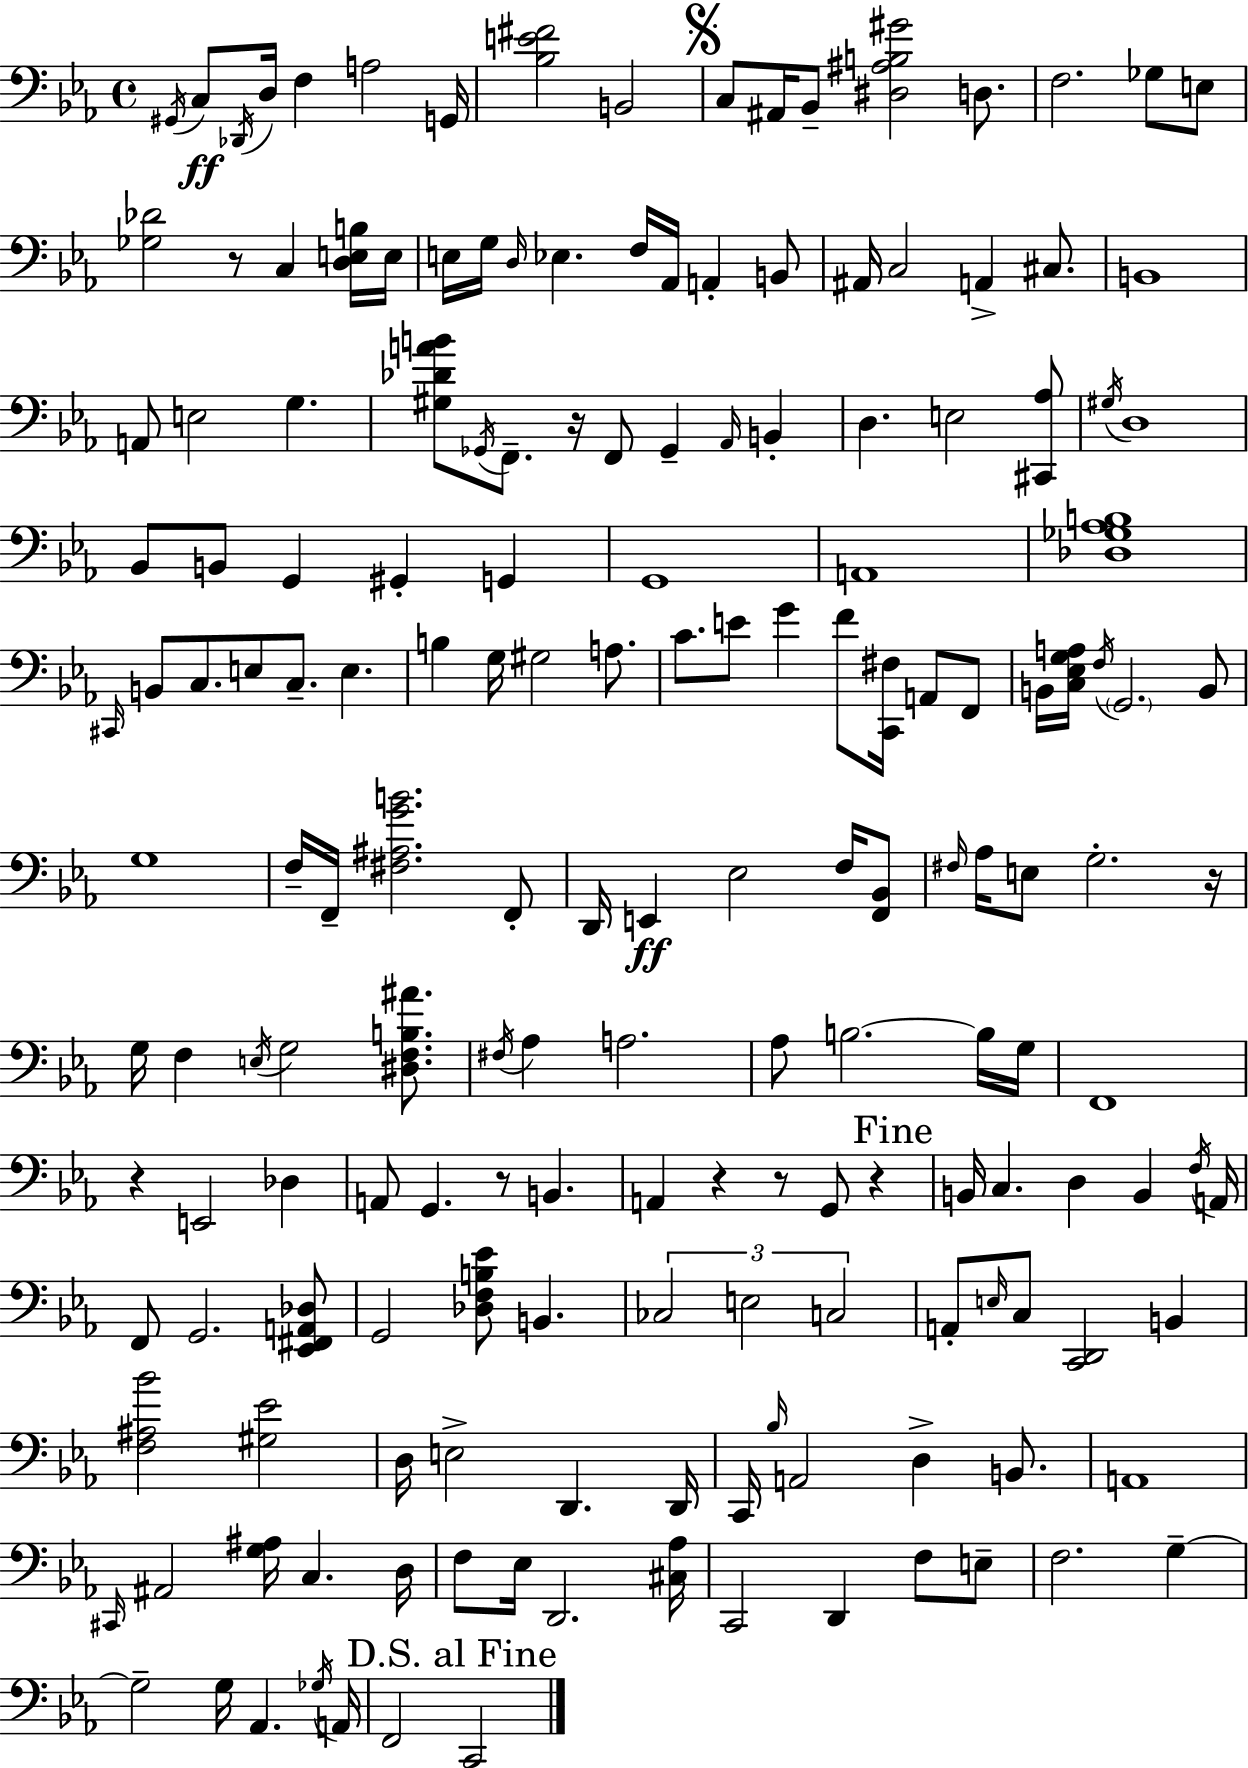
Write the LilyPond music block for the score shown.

{
  \clef bass
  \time 4/4
  \defaultTimeSignature
  \key ees \major
  \acciaccatura { gis,16 }\ff c8 \acciaccatura { des,16 } d16 f4 a2 g,16 | <bes e' fis'>2 b,2 | \mark \markup { \musicglyph "scripts.segno" } c8 ais,16 bes,8-- <dis ais b gis'>2 d8. | f2. ges8 e8 | \break <ges des'>2 r8 c4 <d e b>16 e16 | e16 g16 \grace { d16 } ees4. f16 aes,16 a,4-. b,8 | ais,16 c2 a,4-> cis8. | b,1 | \break a,8 e2 g4. | <gis des' a' b'>8 \acciaccatura { ges,16 } f,8.-- r16 f,8 ges,4-- \grace { aes,16 } b,4-. | d4. e2 <cis, aes>8 | \acciaccatura { gis16 } d1 | \break bes,8 b,8 g,4 gis,4-. g,4 | g,1 | a,1 | <des ges aes b>1 | \break \grace { cis,16 } b,8 c8. e8 c8.-- e4. | b4 g16 gis2 a8. | c'8. e'8 g'4 f'8 <c, fis>16 a,8 f,8 | b,16 <c ees g a>16 \acciaccatura { f16 } \parenthesize g,2. b,8 | \break g1 | f16-- f,16-- <fis ais g' b'>2. f,8-. | d,16 e,4\ff ees2 f16 <f, bes,>8 | \grace { fis16 } aes16 e8 g2.-. r16 | \break g16 f4 \acciaccatura { e16 } g2 <dis f b ais'>8. | \acciaccatura { fis16 } aes4 a2. | aes8 b2.~ b16 g16 | f,1 | \break r4 e,2 des4 | a,8 g,4. r8 b,4. | a,4 r4 r8 g,8 r4 | \once \override Score.RehearsalMark.break-visibility = #begin-of-line-invisible \once \override Score.RehearsalMark.self-alignment-X = #RIGHT \mark "Fine" b,16 c4. d4 b,4 \acciaccatura { f16 } a,16 | \break f,8 g,2. <ees, fis, a, des>8 | g,2 <des f b ees'>8 b,4. | \tuplet 3/2 { ces2 e2 c2 } | a,8-. \grace { e16 } c8 <c, d,>2 b,4 | \break <f ais bes'>2 <gis ees'>2 | d16 e2-> d,4. d,16 | c,16 \grace { bes16 } a,2 d4-> b,8. | a,1 | \break \grace { cis,16 } ais,2 <g ais>16 c4. d16 | f8 ees16 d,2. <cis aes>16 | c,2 d,4 f8 e8-- | f2. g4--~ | \break g2-- g16 aes,4. \acciaccatura { ges16 } a,16 | f,2 c,2 | \once \override Score.RehearsalMark.break-visibility = #begin-of-line-invisible \once \override Score.RehearsalMark.self-alignment-X = #RIGHT \mark "D.S. al Fine" \bar "|."
}